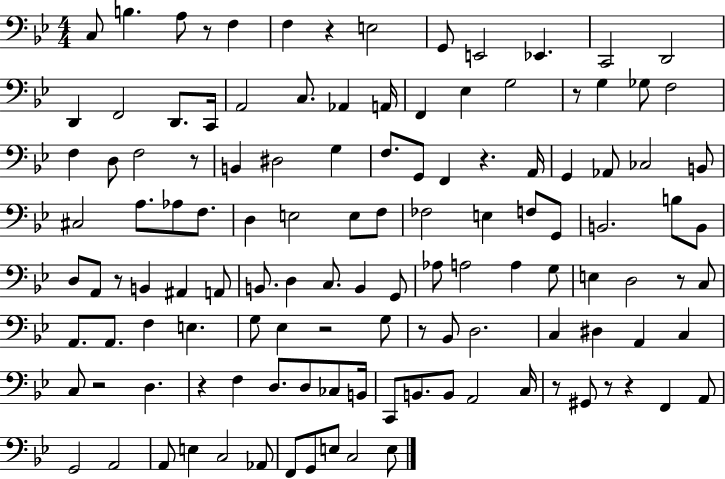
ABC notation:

X:1
T:
M:4/4
L:1/8
K:Bb clef=bass
C, =B,3 A, z F,2 | F,2 z2 =E,4 | G,, =E,,4 _E,,3 | C,,4 D,,4 |
D,,2 F,,4 D,,3/2 C,,/2 | A,,4 C,3/2 _A,,2 =A,,/2 | F,,2 E,2 G,4 | z G,2 _G, F,4 |
F,2 D, F,4 z | =B,,2 ^D,4 G,2 | F,3/2 G,, F,,2 z3 A,,/2 | G,,2 _A,, _C,4 =B,, |
^C,4 A,3/2 _A, F,3/2 | D,2 =E,4 =E, F, | _F,4 =E,2 =F, G,, | =B,,6 =B, =B,, |
D, A,, z =B,,2 ^A,,2 =A,, | =B,,3/2 D,2 C,3/2 =B,,2 G,, | _A, =A,4 =A,2 G, | =E,2 D,4 z C, |
A,,3/2 A,,3/2 F,2 =E,3 | G, E,2 z4 G, | z B,, D,6 | C,2 ^D,2 A,,2 C,2 |
C, z4 D,3 | z2 F,2 D,3/2 D, _C, =B,,/2 | C,, =B,,3/2 =B,, A,,4 C,/2 | z ^G,, z z2 F,,2 A,, |
G,,4 A,,4 | A,, =E,2 C,4 _A,, | F,, G,, =E, C,4 =E, |]